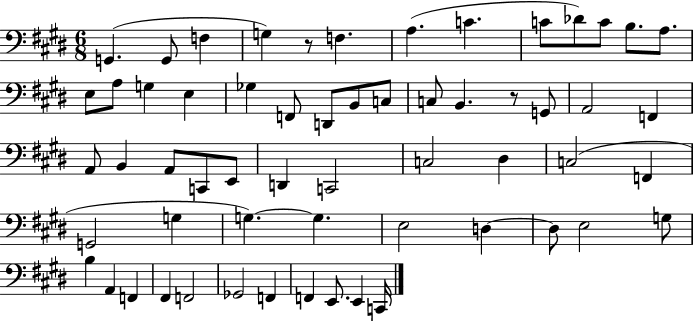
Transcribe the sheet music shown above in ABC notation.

X:1
T:
M:6/8
L:1/8
K:E clef=bass
(=G,,3 =G,, =F,2 | =G,2) z =F,3 | (A,3 =C3 | =C _D) =C B,3/2 A,3/2 |
E, A, =G,2 E,2 | _G,2 =F,, =D,, B,, =C, | =C, B,,3 z =G,, | A,,4 =F,,2 |
A,, B,,2 A,, =C,, E,, | =D,,2 =C,,4 | =C,4 D,2 | (=C,4 =F,,2 |
=G,,4 =G,2 | =G,3-) =G,3 | E,4 =D,2- | =D, E,4 =G, |
B,2 A,,2 =F,,2 | F,,2 =F,,4 | _G,,4 =F,,2 | =F,,2 E,,3/2 E,,2 =C,,/2 |]